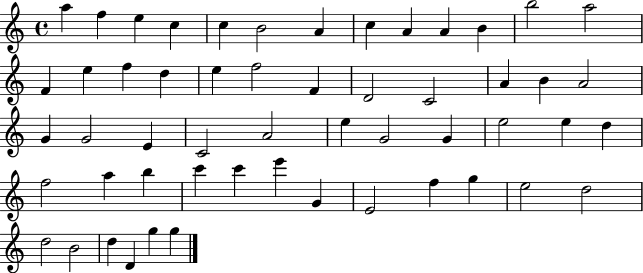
{
  \clef treble
  \time 4/4
  \defaultTimeSignature
  \key c \major
  a''4 f''4 e''4 c''4 | c''4 b'2 a'4 | c''4 a'4 a'4 b'4 | b''2 a''2 | \break f'4 e''4 f''4 d''4 | e''4 f''2 f'4 | d'2 c'2 | a'4 b'4 a'2 | \break g'4 g'2 e'4 | c'2 a'2 | e''4 g'2 g'4 | e''2 e''4 d''4 | \break f''2 a''4 b''4 | c'''4 c'''4 e'''4 g'4 | e'2 f''4 g''4 | e''2 d''2 | \break d''2 b'2 | d''4 d'4 g''4 g''4 | \bar "|."
}